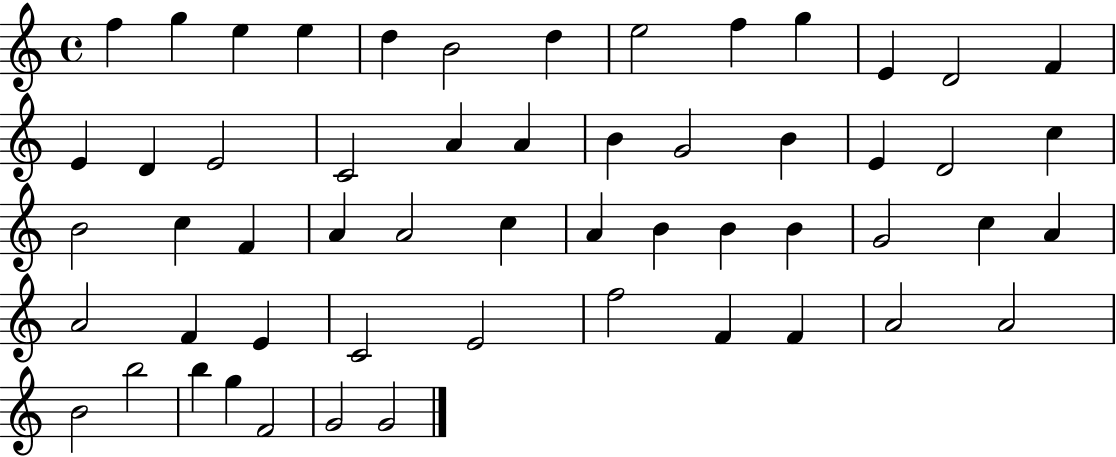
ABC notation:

X:1
T:
M:C
L:1/8
K:C
f2 g2 e2 e2 | d2 B4 d2 | e4 f2 g2 | E2 D4 F2 |
E2 D2 E4 | C4 A2 A2 | B2 G4 B2 | E2 D4 c2 |
B4 c2 F2 | A2 A4 c2 | A2 B2 B2 B2 | G4 c2 A2 |
A4 F2 E2 | C4 E4 | f4 F2 F2 | A4 A4 |
B4 b4 | b2 g2 F4 | G4 G4 |]